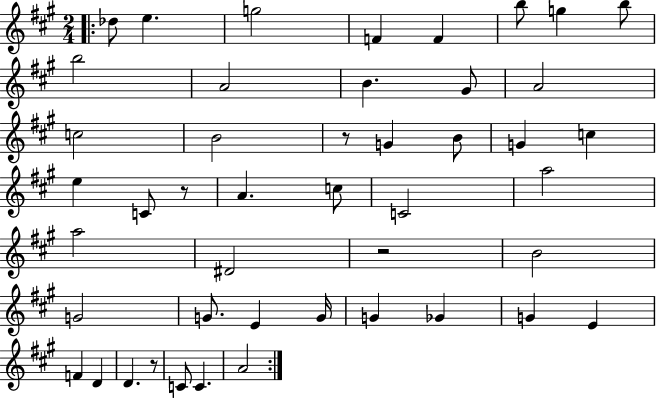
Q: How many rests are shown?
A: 4